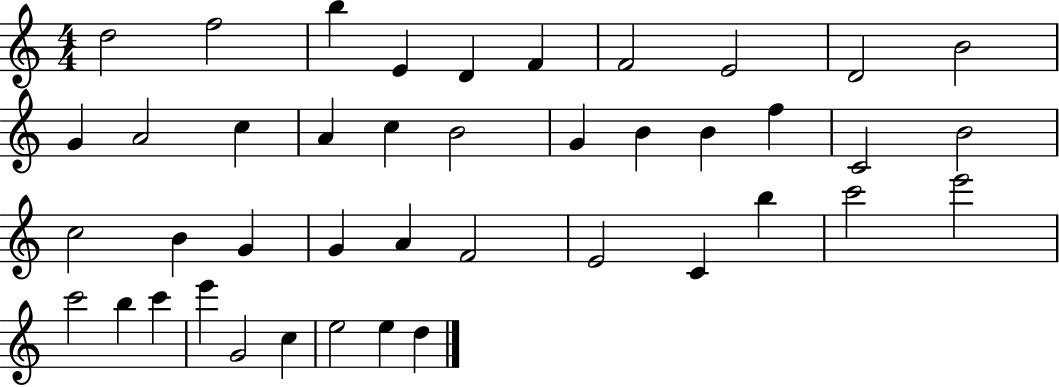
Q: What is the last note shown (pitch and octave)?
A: D5